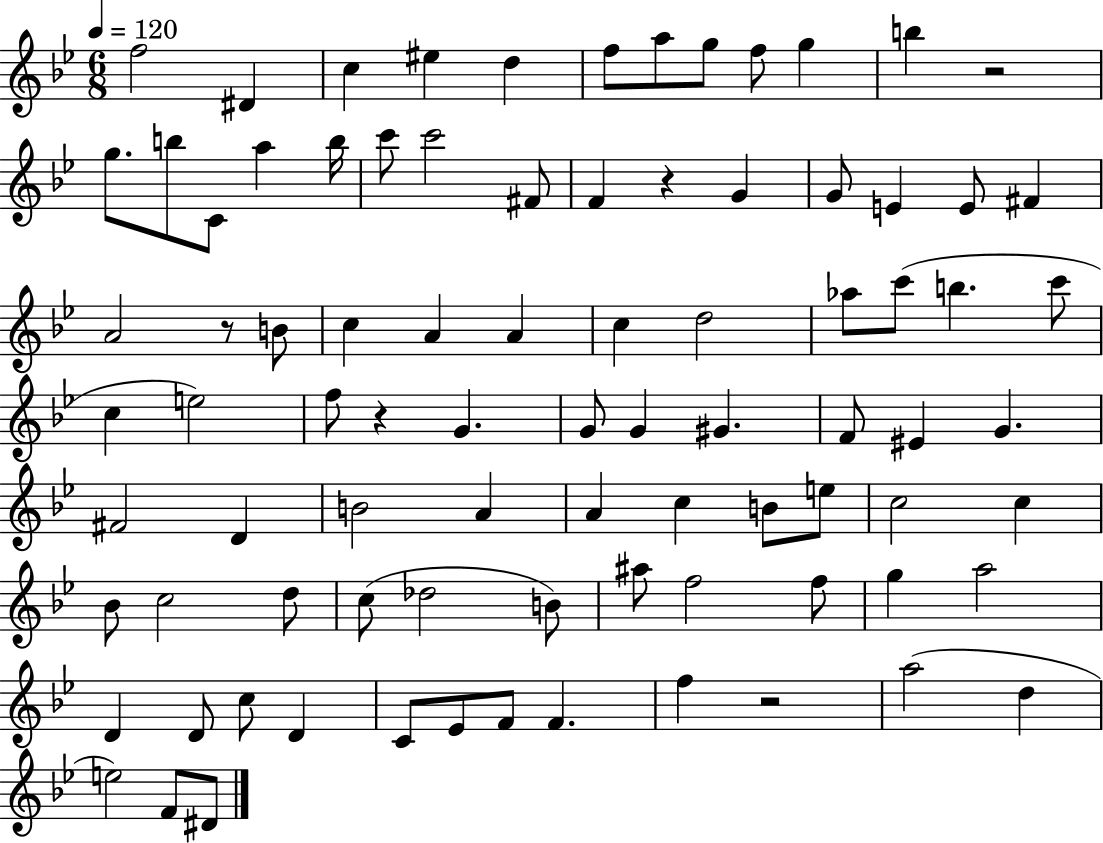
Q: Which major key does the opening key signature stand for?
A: Bb major